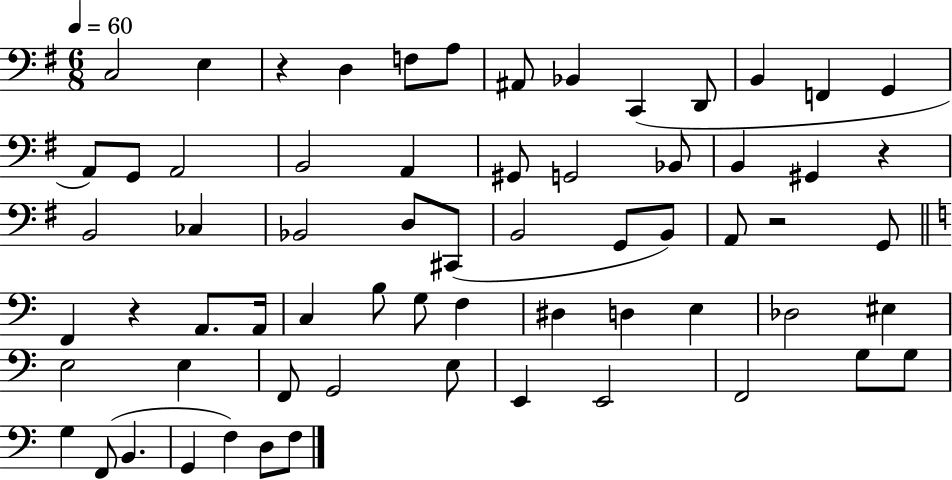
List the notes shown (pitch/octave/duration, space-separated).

C3/h E3/q R/q D3/q F3/e A3/e A#2/e Bb2/q C2/q D2/e B2/q F2/q G2/q A2/e G2/e A2/h B2/h A2/q G#2/e G2/h Bb2/e B2/q G#2/q R/q B2/h Cb3/q Bb2/h D3/e C#2/e B2/h G2/e B2/e A2/e R/h G2/e F2/q R/q A2/e. A2/s C3/q B3/e G3/e F3/q D#3/q D3/q E3/q Db3/h E#3/q E3/h E3/q F2/e G2/h E3/e E2/q E2/h F2/h G3/e G3/e G3/q F2/e B2/q. G2/q F3/q D3/e F3/e